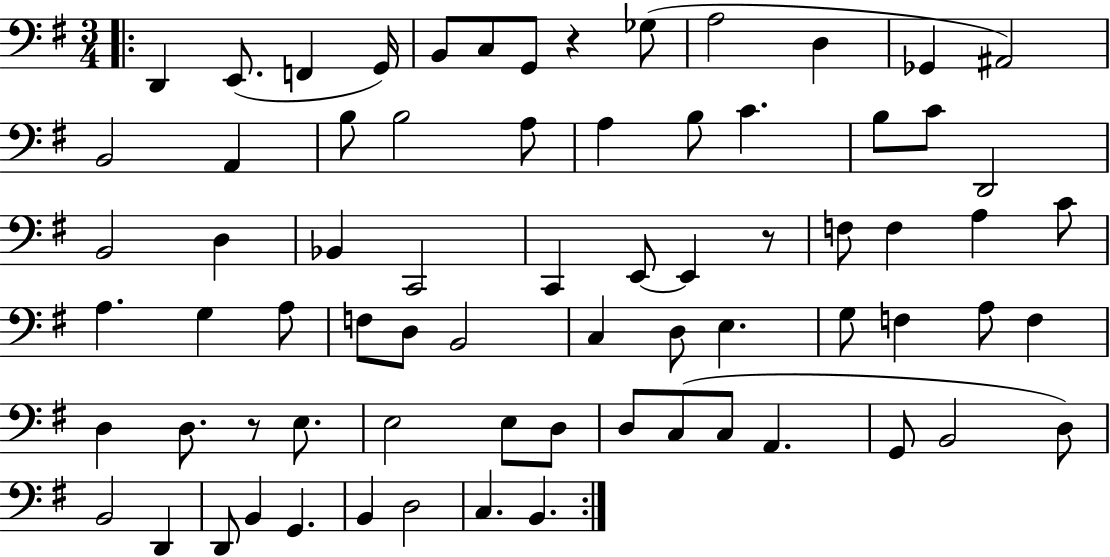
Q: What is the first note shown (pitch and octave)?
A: D2